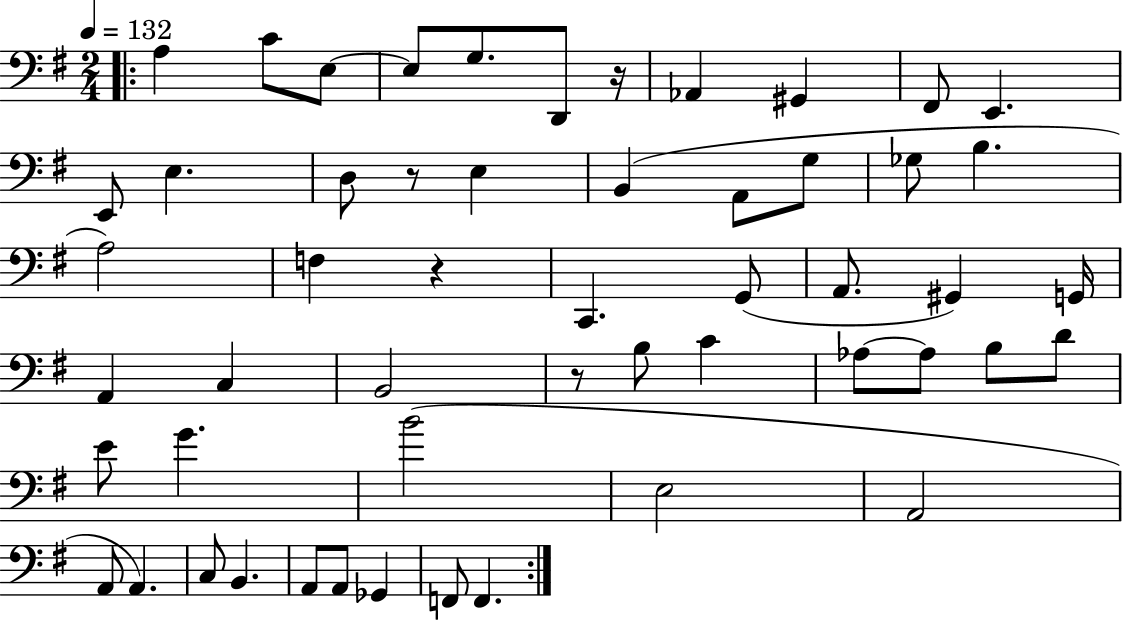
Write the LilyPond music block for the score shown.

{
  \clef bass
  \numericTimeSignature
  \time 2/4
  \key g \major
  \tempo 4 = 132
  \repeat volta 2 { \bar ".|:" a4 c'8 e8~ | e8 g8. d,8 r16 | aes,4 gis,4 | fis,8 e,4. | \break e,8 e4. | d8 r8 e4 | b,4( a,8 g8 | ges8 b4. | \break a2) | f4 r4 | c,4. g,8( | a,8. gis,4) g,16 | \break a,4 c4 | b,2 | r8 b8 c'4 | aes8~ aes8 b8 d'8 | \break e'8 g'4. | b'2( | e2 | a,2 | \break a,8 a,4.) | c8 b,4. | a,8 a,8 ges,4 | f,8 f,4. | \break }
}